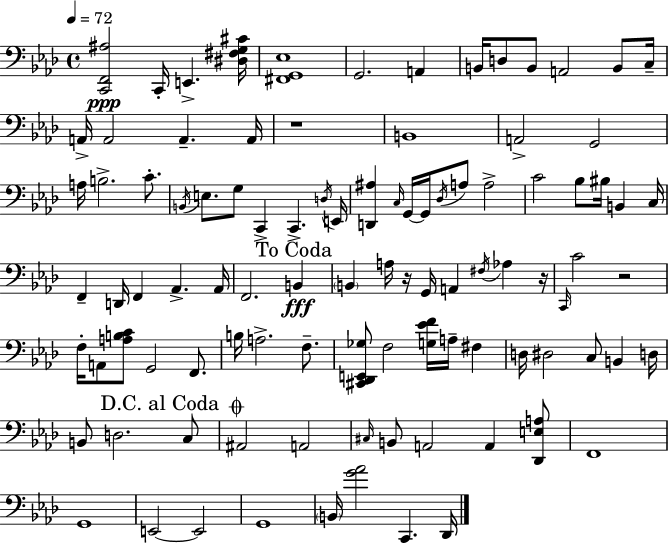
{
  \clef bass
  \time 4/4
  \defaultTimeSignature
  \key f \minor
  \tempo 4 = 72
  <c, f, ais>2\ppp c,16-. e,4.-> <dis fis g cis'>16 | <fis, g, ees>1 | g,2. a,4 | b,16 d8 b,8 a,2 b,8 c16-- | \break a,16-> a,2 a,4.-- a,16 | r1 | b,1 | a,2-> g,2 | \break a16 b2.-> c'8.-. | \acciaccatura { b,16 } e8. g8 c,4-> c,4.-> \acciaccatura { d16 } e,16 | <d, ais>4 \grace { c16 } g,16~ g,16 \acciaccatura { des16 } a8 a2-> | c'2 bes8 bis16 b,4 c16 | \break f,4-- d,16 f,4 aes,4.-> aes,16 | f,2. b,4\fff | \once \override Score.RehearsalMark.break-visibility = #begin-of-line-invisible \once \override Score.RehearsalMark.self-alignment-X = #RIGHT \mark "To Coda" \parenthesize b,4 a16 r16 g,16 a,4 \acciaccatura { fis16 } aes4 r16 | \grace { c,16 } c'2 r2 | \break f16-. a,8 <a b c'>8 g,2 f,8. | b16 a2.-> f8.-- | <cis, des, e, ges>8 f2 <g ees' f'>16 a16-- fis4 | d16 dis2 c8 b,4 d16 | \break b,8 d2. c8 | \once \override Score.RehearsalMark.break-visibility = #begin-of-line-invisible \once \override Score.RehearsalMark.self-alignment-X = #RIGHT \mark "D.C. al Coda" <>^\markup { \musicglyph "scripts.coda" } ais,2 a,2 | \grace { cis16 } b,8 a,2 a,4 <des, e a>8 | f,1 | \break g,1 | e,2~ e,2 | g,1 | \parenthesize b,16 <g' aes'>2 c,4. des,16 | \break \bar "|."
}